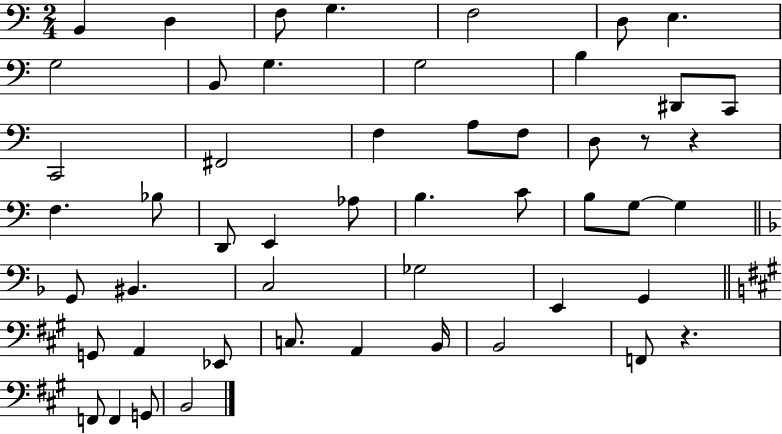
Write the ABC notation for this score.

X:1
T:
M:2/4
L:1/8
K:C clef=bass
B,,2 D,2 | F, G,3 | F,4 | D, E,3 |
G,4 | B,, G,3 | G,4 | B,2 ^D,, C,, |
C,,4 | ^F,,4 | F,2 A, F, | D, z z2 |
F,3 _B, | D,, E,,2 _A, | B,3 C | B, G,- G,2 ||
K:Dm clef=bass
G,, ^B,,3 | C,4 | _G,4 | E,,2 G,,2 ||
K:A clef=bass
=G,, A,,2 _E,, | =C,3/2 A,,2 B,,/2 | B,,4 | =F,, z3 |
=F,, =F,,2 =G,, | B,,4 |]